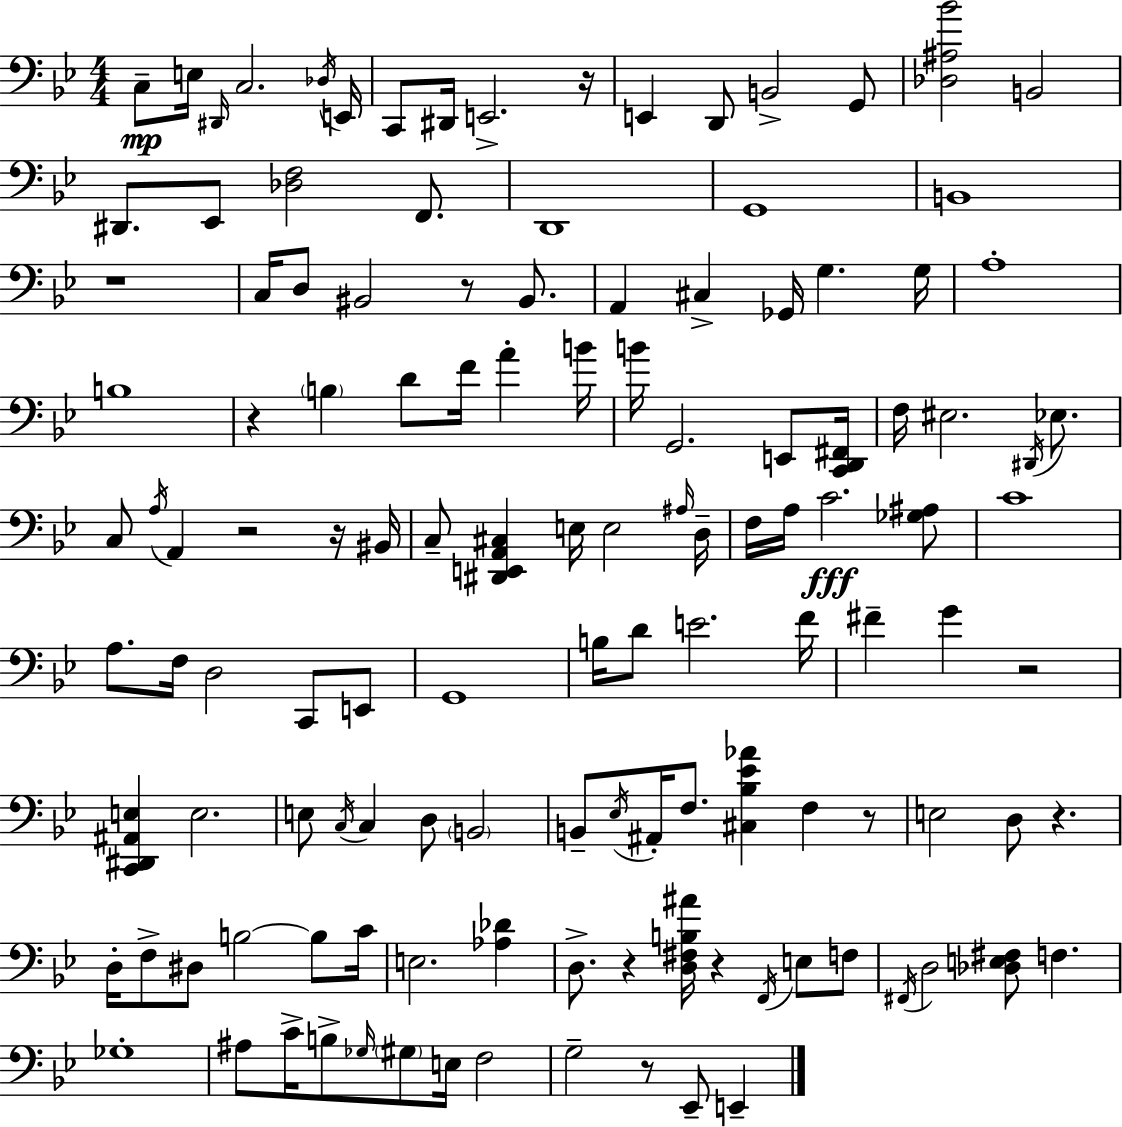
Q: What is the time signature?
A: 4/4